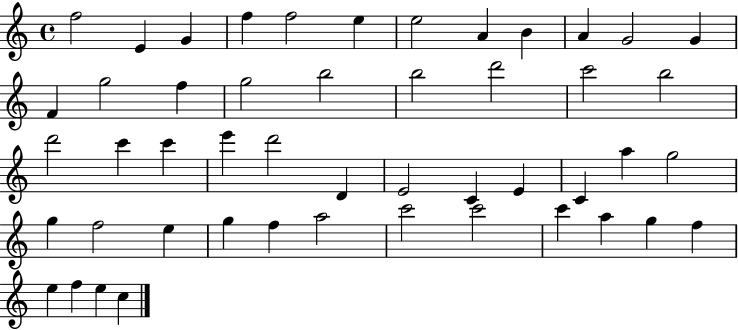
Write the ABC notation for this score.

X:1
T:
M:C
L:1/8
K:C
f4 E2 G2 | f2 f4 e2 | e4 A2 B2 | A2 G4 G2 |
F2 g4 f2 | g4 b4 | b4 d'4 | c'4 b4 |
d'4 c'2 c'2 | e'2 d'4 D2 | E4 C2 E2 | C2 a2 g4 |
g2 f4 e2 | g2 f2 a4 | c'4 c'4 | c'2 a2 g2 f2 |
e2 f2 e2 c2 |]